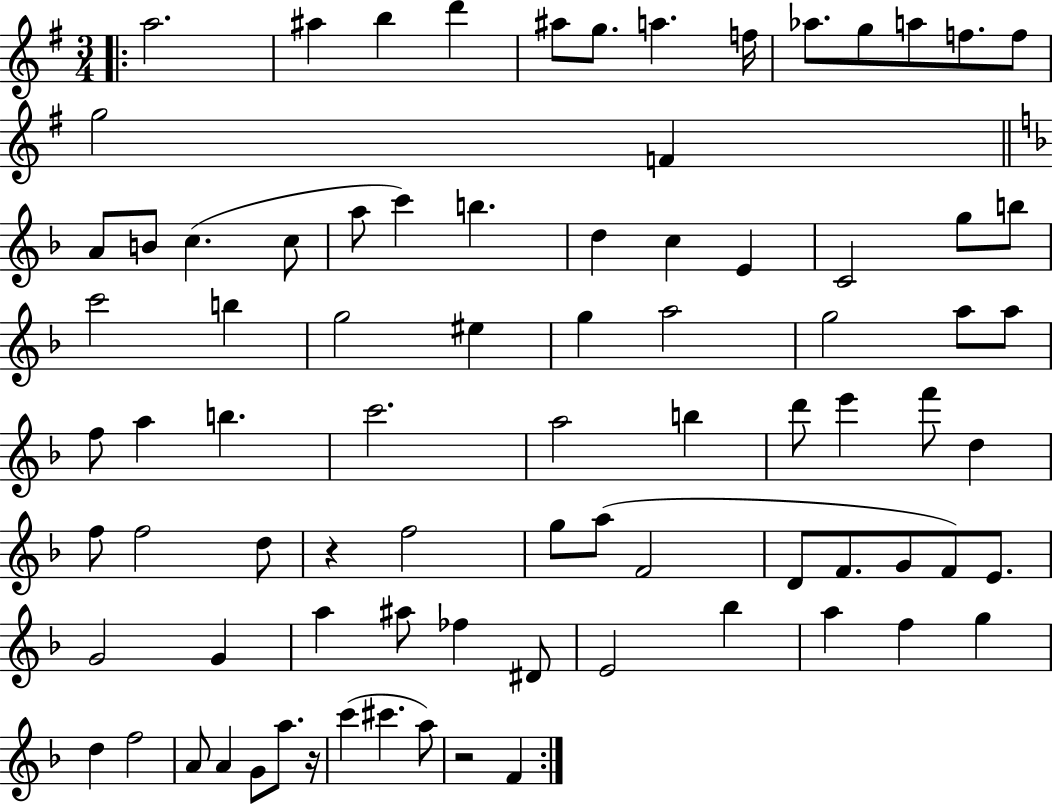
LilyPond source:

{
  \clef treble
  \numericTimeSignature
  \time 3/4
  \key g \major
  \repeat volta 2 { \bar ".|:" a''2. | ais''4 b''4 d'''4 | ais''8 g''8. a''4. f''16 | aes''8. g''8 a''8 f''8. f''8 | \break g''2 f'4 | \bar "||" \break \key f \major a'8 b'8 c''4.( c''8 | a''8 c'''4) b''4. | d''4 c''4 e'4 | c'2 g''8 b''8 | \break c'''2 b''4 | g''2 eis''4 | g''4 a''2 | g''2 a''8 a''8 | \break f''8 a''4 b''4. | c'''2. | a''2 b''4 | d'''8 e'''4 f'''8 d''4 | \break f''8 f''2 d''8 | r4 f''2 | g''8 a''8( f'2 | d'8 f'8. g'8 f'8) e'8. | \break g'2 g'4 | a''4 ais''8 fes''4 dis'8 | e'2 bes''4 | a''4 f''4 g''4 | \break d''4 f''2 | a'8 a'4 g'8 a''8. r16 | c'''4( cis'''4. a''8) | r2 f'4 | \break }
}